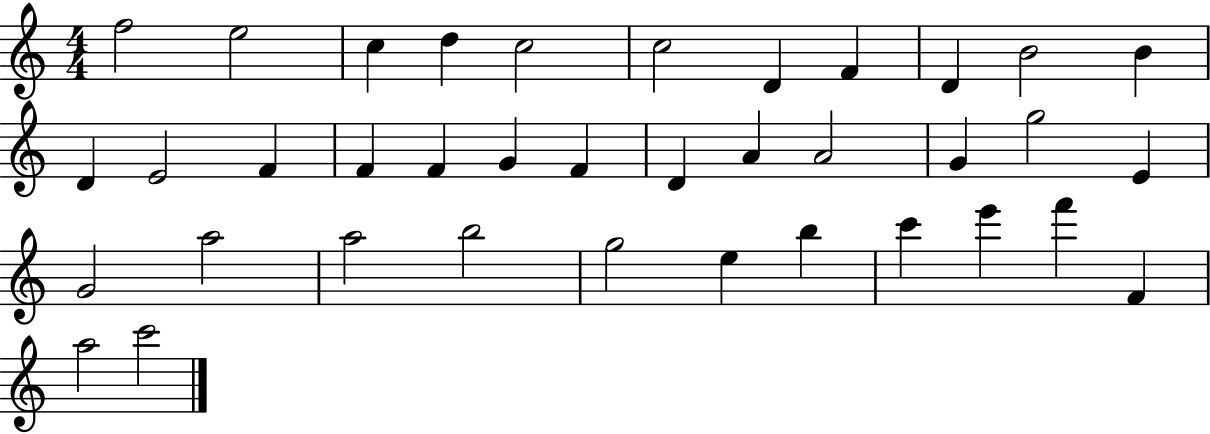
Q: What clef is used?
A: treble